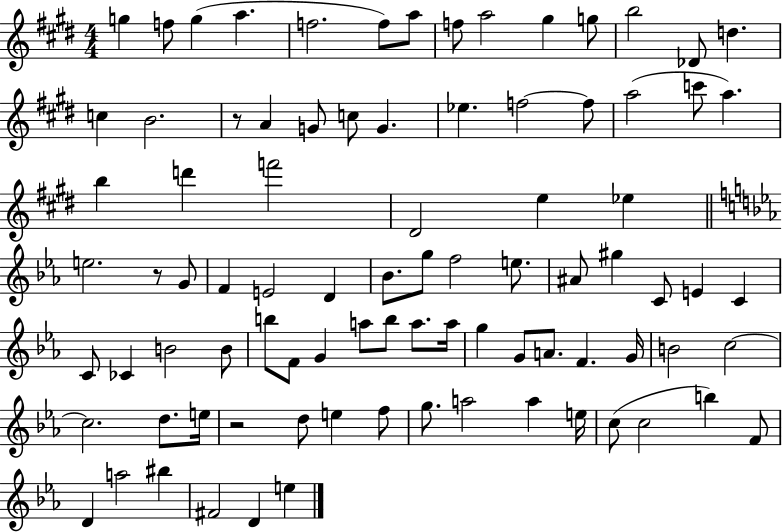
G5/q F5/e G5/q A5/q. F5/h. F5/e A5/e F5/e A5/h G#5/q G5/e B5/h Db4/e D5/q. C5/q B4/h. R/e A4/q G4/e C5/e G4/q. Eb5/q. F5/h F5/e A5/h C6/e A5/q. B5/q D6/q F6/h D#4/h E5/q Eb5/q E5/h. R/e G4/e F4/q E4/h D4/q Bb4/e. G5/e F5/h E5/e. A#4/e G#5/q C4/e E4/q C4/q C4/e Cb4/q B4/h B4/e B5/e F4/e G4/q A5/e B5/e A5/e. A5/s G5/q G4/e A4/e. F4/q. G4/s B4/h C5/h C5/h. D5/e. E5/s R/h D5/e E5/q F5/e G5/e. A5/h A5/q E5/s C5/e C5/h B5/q F4/e D4/q A5/h B#5/q F#4/h D4/q E5/q